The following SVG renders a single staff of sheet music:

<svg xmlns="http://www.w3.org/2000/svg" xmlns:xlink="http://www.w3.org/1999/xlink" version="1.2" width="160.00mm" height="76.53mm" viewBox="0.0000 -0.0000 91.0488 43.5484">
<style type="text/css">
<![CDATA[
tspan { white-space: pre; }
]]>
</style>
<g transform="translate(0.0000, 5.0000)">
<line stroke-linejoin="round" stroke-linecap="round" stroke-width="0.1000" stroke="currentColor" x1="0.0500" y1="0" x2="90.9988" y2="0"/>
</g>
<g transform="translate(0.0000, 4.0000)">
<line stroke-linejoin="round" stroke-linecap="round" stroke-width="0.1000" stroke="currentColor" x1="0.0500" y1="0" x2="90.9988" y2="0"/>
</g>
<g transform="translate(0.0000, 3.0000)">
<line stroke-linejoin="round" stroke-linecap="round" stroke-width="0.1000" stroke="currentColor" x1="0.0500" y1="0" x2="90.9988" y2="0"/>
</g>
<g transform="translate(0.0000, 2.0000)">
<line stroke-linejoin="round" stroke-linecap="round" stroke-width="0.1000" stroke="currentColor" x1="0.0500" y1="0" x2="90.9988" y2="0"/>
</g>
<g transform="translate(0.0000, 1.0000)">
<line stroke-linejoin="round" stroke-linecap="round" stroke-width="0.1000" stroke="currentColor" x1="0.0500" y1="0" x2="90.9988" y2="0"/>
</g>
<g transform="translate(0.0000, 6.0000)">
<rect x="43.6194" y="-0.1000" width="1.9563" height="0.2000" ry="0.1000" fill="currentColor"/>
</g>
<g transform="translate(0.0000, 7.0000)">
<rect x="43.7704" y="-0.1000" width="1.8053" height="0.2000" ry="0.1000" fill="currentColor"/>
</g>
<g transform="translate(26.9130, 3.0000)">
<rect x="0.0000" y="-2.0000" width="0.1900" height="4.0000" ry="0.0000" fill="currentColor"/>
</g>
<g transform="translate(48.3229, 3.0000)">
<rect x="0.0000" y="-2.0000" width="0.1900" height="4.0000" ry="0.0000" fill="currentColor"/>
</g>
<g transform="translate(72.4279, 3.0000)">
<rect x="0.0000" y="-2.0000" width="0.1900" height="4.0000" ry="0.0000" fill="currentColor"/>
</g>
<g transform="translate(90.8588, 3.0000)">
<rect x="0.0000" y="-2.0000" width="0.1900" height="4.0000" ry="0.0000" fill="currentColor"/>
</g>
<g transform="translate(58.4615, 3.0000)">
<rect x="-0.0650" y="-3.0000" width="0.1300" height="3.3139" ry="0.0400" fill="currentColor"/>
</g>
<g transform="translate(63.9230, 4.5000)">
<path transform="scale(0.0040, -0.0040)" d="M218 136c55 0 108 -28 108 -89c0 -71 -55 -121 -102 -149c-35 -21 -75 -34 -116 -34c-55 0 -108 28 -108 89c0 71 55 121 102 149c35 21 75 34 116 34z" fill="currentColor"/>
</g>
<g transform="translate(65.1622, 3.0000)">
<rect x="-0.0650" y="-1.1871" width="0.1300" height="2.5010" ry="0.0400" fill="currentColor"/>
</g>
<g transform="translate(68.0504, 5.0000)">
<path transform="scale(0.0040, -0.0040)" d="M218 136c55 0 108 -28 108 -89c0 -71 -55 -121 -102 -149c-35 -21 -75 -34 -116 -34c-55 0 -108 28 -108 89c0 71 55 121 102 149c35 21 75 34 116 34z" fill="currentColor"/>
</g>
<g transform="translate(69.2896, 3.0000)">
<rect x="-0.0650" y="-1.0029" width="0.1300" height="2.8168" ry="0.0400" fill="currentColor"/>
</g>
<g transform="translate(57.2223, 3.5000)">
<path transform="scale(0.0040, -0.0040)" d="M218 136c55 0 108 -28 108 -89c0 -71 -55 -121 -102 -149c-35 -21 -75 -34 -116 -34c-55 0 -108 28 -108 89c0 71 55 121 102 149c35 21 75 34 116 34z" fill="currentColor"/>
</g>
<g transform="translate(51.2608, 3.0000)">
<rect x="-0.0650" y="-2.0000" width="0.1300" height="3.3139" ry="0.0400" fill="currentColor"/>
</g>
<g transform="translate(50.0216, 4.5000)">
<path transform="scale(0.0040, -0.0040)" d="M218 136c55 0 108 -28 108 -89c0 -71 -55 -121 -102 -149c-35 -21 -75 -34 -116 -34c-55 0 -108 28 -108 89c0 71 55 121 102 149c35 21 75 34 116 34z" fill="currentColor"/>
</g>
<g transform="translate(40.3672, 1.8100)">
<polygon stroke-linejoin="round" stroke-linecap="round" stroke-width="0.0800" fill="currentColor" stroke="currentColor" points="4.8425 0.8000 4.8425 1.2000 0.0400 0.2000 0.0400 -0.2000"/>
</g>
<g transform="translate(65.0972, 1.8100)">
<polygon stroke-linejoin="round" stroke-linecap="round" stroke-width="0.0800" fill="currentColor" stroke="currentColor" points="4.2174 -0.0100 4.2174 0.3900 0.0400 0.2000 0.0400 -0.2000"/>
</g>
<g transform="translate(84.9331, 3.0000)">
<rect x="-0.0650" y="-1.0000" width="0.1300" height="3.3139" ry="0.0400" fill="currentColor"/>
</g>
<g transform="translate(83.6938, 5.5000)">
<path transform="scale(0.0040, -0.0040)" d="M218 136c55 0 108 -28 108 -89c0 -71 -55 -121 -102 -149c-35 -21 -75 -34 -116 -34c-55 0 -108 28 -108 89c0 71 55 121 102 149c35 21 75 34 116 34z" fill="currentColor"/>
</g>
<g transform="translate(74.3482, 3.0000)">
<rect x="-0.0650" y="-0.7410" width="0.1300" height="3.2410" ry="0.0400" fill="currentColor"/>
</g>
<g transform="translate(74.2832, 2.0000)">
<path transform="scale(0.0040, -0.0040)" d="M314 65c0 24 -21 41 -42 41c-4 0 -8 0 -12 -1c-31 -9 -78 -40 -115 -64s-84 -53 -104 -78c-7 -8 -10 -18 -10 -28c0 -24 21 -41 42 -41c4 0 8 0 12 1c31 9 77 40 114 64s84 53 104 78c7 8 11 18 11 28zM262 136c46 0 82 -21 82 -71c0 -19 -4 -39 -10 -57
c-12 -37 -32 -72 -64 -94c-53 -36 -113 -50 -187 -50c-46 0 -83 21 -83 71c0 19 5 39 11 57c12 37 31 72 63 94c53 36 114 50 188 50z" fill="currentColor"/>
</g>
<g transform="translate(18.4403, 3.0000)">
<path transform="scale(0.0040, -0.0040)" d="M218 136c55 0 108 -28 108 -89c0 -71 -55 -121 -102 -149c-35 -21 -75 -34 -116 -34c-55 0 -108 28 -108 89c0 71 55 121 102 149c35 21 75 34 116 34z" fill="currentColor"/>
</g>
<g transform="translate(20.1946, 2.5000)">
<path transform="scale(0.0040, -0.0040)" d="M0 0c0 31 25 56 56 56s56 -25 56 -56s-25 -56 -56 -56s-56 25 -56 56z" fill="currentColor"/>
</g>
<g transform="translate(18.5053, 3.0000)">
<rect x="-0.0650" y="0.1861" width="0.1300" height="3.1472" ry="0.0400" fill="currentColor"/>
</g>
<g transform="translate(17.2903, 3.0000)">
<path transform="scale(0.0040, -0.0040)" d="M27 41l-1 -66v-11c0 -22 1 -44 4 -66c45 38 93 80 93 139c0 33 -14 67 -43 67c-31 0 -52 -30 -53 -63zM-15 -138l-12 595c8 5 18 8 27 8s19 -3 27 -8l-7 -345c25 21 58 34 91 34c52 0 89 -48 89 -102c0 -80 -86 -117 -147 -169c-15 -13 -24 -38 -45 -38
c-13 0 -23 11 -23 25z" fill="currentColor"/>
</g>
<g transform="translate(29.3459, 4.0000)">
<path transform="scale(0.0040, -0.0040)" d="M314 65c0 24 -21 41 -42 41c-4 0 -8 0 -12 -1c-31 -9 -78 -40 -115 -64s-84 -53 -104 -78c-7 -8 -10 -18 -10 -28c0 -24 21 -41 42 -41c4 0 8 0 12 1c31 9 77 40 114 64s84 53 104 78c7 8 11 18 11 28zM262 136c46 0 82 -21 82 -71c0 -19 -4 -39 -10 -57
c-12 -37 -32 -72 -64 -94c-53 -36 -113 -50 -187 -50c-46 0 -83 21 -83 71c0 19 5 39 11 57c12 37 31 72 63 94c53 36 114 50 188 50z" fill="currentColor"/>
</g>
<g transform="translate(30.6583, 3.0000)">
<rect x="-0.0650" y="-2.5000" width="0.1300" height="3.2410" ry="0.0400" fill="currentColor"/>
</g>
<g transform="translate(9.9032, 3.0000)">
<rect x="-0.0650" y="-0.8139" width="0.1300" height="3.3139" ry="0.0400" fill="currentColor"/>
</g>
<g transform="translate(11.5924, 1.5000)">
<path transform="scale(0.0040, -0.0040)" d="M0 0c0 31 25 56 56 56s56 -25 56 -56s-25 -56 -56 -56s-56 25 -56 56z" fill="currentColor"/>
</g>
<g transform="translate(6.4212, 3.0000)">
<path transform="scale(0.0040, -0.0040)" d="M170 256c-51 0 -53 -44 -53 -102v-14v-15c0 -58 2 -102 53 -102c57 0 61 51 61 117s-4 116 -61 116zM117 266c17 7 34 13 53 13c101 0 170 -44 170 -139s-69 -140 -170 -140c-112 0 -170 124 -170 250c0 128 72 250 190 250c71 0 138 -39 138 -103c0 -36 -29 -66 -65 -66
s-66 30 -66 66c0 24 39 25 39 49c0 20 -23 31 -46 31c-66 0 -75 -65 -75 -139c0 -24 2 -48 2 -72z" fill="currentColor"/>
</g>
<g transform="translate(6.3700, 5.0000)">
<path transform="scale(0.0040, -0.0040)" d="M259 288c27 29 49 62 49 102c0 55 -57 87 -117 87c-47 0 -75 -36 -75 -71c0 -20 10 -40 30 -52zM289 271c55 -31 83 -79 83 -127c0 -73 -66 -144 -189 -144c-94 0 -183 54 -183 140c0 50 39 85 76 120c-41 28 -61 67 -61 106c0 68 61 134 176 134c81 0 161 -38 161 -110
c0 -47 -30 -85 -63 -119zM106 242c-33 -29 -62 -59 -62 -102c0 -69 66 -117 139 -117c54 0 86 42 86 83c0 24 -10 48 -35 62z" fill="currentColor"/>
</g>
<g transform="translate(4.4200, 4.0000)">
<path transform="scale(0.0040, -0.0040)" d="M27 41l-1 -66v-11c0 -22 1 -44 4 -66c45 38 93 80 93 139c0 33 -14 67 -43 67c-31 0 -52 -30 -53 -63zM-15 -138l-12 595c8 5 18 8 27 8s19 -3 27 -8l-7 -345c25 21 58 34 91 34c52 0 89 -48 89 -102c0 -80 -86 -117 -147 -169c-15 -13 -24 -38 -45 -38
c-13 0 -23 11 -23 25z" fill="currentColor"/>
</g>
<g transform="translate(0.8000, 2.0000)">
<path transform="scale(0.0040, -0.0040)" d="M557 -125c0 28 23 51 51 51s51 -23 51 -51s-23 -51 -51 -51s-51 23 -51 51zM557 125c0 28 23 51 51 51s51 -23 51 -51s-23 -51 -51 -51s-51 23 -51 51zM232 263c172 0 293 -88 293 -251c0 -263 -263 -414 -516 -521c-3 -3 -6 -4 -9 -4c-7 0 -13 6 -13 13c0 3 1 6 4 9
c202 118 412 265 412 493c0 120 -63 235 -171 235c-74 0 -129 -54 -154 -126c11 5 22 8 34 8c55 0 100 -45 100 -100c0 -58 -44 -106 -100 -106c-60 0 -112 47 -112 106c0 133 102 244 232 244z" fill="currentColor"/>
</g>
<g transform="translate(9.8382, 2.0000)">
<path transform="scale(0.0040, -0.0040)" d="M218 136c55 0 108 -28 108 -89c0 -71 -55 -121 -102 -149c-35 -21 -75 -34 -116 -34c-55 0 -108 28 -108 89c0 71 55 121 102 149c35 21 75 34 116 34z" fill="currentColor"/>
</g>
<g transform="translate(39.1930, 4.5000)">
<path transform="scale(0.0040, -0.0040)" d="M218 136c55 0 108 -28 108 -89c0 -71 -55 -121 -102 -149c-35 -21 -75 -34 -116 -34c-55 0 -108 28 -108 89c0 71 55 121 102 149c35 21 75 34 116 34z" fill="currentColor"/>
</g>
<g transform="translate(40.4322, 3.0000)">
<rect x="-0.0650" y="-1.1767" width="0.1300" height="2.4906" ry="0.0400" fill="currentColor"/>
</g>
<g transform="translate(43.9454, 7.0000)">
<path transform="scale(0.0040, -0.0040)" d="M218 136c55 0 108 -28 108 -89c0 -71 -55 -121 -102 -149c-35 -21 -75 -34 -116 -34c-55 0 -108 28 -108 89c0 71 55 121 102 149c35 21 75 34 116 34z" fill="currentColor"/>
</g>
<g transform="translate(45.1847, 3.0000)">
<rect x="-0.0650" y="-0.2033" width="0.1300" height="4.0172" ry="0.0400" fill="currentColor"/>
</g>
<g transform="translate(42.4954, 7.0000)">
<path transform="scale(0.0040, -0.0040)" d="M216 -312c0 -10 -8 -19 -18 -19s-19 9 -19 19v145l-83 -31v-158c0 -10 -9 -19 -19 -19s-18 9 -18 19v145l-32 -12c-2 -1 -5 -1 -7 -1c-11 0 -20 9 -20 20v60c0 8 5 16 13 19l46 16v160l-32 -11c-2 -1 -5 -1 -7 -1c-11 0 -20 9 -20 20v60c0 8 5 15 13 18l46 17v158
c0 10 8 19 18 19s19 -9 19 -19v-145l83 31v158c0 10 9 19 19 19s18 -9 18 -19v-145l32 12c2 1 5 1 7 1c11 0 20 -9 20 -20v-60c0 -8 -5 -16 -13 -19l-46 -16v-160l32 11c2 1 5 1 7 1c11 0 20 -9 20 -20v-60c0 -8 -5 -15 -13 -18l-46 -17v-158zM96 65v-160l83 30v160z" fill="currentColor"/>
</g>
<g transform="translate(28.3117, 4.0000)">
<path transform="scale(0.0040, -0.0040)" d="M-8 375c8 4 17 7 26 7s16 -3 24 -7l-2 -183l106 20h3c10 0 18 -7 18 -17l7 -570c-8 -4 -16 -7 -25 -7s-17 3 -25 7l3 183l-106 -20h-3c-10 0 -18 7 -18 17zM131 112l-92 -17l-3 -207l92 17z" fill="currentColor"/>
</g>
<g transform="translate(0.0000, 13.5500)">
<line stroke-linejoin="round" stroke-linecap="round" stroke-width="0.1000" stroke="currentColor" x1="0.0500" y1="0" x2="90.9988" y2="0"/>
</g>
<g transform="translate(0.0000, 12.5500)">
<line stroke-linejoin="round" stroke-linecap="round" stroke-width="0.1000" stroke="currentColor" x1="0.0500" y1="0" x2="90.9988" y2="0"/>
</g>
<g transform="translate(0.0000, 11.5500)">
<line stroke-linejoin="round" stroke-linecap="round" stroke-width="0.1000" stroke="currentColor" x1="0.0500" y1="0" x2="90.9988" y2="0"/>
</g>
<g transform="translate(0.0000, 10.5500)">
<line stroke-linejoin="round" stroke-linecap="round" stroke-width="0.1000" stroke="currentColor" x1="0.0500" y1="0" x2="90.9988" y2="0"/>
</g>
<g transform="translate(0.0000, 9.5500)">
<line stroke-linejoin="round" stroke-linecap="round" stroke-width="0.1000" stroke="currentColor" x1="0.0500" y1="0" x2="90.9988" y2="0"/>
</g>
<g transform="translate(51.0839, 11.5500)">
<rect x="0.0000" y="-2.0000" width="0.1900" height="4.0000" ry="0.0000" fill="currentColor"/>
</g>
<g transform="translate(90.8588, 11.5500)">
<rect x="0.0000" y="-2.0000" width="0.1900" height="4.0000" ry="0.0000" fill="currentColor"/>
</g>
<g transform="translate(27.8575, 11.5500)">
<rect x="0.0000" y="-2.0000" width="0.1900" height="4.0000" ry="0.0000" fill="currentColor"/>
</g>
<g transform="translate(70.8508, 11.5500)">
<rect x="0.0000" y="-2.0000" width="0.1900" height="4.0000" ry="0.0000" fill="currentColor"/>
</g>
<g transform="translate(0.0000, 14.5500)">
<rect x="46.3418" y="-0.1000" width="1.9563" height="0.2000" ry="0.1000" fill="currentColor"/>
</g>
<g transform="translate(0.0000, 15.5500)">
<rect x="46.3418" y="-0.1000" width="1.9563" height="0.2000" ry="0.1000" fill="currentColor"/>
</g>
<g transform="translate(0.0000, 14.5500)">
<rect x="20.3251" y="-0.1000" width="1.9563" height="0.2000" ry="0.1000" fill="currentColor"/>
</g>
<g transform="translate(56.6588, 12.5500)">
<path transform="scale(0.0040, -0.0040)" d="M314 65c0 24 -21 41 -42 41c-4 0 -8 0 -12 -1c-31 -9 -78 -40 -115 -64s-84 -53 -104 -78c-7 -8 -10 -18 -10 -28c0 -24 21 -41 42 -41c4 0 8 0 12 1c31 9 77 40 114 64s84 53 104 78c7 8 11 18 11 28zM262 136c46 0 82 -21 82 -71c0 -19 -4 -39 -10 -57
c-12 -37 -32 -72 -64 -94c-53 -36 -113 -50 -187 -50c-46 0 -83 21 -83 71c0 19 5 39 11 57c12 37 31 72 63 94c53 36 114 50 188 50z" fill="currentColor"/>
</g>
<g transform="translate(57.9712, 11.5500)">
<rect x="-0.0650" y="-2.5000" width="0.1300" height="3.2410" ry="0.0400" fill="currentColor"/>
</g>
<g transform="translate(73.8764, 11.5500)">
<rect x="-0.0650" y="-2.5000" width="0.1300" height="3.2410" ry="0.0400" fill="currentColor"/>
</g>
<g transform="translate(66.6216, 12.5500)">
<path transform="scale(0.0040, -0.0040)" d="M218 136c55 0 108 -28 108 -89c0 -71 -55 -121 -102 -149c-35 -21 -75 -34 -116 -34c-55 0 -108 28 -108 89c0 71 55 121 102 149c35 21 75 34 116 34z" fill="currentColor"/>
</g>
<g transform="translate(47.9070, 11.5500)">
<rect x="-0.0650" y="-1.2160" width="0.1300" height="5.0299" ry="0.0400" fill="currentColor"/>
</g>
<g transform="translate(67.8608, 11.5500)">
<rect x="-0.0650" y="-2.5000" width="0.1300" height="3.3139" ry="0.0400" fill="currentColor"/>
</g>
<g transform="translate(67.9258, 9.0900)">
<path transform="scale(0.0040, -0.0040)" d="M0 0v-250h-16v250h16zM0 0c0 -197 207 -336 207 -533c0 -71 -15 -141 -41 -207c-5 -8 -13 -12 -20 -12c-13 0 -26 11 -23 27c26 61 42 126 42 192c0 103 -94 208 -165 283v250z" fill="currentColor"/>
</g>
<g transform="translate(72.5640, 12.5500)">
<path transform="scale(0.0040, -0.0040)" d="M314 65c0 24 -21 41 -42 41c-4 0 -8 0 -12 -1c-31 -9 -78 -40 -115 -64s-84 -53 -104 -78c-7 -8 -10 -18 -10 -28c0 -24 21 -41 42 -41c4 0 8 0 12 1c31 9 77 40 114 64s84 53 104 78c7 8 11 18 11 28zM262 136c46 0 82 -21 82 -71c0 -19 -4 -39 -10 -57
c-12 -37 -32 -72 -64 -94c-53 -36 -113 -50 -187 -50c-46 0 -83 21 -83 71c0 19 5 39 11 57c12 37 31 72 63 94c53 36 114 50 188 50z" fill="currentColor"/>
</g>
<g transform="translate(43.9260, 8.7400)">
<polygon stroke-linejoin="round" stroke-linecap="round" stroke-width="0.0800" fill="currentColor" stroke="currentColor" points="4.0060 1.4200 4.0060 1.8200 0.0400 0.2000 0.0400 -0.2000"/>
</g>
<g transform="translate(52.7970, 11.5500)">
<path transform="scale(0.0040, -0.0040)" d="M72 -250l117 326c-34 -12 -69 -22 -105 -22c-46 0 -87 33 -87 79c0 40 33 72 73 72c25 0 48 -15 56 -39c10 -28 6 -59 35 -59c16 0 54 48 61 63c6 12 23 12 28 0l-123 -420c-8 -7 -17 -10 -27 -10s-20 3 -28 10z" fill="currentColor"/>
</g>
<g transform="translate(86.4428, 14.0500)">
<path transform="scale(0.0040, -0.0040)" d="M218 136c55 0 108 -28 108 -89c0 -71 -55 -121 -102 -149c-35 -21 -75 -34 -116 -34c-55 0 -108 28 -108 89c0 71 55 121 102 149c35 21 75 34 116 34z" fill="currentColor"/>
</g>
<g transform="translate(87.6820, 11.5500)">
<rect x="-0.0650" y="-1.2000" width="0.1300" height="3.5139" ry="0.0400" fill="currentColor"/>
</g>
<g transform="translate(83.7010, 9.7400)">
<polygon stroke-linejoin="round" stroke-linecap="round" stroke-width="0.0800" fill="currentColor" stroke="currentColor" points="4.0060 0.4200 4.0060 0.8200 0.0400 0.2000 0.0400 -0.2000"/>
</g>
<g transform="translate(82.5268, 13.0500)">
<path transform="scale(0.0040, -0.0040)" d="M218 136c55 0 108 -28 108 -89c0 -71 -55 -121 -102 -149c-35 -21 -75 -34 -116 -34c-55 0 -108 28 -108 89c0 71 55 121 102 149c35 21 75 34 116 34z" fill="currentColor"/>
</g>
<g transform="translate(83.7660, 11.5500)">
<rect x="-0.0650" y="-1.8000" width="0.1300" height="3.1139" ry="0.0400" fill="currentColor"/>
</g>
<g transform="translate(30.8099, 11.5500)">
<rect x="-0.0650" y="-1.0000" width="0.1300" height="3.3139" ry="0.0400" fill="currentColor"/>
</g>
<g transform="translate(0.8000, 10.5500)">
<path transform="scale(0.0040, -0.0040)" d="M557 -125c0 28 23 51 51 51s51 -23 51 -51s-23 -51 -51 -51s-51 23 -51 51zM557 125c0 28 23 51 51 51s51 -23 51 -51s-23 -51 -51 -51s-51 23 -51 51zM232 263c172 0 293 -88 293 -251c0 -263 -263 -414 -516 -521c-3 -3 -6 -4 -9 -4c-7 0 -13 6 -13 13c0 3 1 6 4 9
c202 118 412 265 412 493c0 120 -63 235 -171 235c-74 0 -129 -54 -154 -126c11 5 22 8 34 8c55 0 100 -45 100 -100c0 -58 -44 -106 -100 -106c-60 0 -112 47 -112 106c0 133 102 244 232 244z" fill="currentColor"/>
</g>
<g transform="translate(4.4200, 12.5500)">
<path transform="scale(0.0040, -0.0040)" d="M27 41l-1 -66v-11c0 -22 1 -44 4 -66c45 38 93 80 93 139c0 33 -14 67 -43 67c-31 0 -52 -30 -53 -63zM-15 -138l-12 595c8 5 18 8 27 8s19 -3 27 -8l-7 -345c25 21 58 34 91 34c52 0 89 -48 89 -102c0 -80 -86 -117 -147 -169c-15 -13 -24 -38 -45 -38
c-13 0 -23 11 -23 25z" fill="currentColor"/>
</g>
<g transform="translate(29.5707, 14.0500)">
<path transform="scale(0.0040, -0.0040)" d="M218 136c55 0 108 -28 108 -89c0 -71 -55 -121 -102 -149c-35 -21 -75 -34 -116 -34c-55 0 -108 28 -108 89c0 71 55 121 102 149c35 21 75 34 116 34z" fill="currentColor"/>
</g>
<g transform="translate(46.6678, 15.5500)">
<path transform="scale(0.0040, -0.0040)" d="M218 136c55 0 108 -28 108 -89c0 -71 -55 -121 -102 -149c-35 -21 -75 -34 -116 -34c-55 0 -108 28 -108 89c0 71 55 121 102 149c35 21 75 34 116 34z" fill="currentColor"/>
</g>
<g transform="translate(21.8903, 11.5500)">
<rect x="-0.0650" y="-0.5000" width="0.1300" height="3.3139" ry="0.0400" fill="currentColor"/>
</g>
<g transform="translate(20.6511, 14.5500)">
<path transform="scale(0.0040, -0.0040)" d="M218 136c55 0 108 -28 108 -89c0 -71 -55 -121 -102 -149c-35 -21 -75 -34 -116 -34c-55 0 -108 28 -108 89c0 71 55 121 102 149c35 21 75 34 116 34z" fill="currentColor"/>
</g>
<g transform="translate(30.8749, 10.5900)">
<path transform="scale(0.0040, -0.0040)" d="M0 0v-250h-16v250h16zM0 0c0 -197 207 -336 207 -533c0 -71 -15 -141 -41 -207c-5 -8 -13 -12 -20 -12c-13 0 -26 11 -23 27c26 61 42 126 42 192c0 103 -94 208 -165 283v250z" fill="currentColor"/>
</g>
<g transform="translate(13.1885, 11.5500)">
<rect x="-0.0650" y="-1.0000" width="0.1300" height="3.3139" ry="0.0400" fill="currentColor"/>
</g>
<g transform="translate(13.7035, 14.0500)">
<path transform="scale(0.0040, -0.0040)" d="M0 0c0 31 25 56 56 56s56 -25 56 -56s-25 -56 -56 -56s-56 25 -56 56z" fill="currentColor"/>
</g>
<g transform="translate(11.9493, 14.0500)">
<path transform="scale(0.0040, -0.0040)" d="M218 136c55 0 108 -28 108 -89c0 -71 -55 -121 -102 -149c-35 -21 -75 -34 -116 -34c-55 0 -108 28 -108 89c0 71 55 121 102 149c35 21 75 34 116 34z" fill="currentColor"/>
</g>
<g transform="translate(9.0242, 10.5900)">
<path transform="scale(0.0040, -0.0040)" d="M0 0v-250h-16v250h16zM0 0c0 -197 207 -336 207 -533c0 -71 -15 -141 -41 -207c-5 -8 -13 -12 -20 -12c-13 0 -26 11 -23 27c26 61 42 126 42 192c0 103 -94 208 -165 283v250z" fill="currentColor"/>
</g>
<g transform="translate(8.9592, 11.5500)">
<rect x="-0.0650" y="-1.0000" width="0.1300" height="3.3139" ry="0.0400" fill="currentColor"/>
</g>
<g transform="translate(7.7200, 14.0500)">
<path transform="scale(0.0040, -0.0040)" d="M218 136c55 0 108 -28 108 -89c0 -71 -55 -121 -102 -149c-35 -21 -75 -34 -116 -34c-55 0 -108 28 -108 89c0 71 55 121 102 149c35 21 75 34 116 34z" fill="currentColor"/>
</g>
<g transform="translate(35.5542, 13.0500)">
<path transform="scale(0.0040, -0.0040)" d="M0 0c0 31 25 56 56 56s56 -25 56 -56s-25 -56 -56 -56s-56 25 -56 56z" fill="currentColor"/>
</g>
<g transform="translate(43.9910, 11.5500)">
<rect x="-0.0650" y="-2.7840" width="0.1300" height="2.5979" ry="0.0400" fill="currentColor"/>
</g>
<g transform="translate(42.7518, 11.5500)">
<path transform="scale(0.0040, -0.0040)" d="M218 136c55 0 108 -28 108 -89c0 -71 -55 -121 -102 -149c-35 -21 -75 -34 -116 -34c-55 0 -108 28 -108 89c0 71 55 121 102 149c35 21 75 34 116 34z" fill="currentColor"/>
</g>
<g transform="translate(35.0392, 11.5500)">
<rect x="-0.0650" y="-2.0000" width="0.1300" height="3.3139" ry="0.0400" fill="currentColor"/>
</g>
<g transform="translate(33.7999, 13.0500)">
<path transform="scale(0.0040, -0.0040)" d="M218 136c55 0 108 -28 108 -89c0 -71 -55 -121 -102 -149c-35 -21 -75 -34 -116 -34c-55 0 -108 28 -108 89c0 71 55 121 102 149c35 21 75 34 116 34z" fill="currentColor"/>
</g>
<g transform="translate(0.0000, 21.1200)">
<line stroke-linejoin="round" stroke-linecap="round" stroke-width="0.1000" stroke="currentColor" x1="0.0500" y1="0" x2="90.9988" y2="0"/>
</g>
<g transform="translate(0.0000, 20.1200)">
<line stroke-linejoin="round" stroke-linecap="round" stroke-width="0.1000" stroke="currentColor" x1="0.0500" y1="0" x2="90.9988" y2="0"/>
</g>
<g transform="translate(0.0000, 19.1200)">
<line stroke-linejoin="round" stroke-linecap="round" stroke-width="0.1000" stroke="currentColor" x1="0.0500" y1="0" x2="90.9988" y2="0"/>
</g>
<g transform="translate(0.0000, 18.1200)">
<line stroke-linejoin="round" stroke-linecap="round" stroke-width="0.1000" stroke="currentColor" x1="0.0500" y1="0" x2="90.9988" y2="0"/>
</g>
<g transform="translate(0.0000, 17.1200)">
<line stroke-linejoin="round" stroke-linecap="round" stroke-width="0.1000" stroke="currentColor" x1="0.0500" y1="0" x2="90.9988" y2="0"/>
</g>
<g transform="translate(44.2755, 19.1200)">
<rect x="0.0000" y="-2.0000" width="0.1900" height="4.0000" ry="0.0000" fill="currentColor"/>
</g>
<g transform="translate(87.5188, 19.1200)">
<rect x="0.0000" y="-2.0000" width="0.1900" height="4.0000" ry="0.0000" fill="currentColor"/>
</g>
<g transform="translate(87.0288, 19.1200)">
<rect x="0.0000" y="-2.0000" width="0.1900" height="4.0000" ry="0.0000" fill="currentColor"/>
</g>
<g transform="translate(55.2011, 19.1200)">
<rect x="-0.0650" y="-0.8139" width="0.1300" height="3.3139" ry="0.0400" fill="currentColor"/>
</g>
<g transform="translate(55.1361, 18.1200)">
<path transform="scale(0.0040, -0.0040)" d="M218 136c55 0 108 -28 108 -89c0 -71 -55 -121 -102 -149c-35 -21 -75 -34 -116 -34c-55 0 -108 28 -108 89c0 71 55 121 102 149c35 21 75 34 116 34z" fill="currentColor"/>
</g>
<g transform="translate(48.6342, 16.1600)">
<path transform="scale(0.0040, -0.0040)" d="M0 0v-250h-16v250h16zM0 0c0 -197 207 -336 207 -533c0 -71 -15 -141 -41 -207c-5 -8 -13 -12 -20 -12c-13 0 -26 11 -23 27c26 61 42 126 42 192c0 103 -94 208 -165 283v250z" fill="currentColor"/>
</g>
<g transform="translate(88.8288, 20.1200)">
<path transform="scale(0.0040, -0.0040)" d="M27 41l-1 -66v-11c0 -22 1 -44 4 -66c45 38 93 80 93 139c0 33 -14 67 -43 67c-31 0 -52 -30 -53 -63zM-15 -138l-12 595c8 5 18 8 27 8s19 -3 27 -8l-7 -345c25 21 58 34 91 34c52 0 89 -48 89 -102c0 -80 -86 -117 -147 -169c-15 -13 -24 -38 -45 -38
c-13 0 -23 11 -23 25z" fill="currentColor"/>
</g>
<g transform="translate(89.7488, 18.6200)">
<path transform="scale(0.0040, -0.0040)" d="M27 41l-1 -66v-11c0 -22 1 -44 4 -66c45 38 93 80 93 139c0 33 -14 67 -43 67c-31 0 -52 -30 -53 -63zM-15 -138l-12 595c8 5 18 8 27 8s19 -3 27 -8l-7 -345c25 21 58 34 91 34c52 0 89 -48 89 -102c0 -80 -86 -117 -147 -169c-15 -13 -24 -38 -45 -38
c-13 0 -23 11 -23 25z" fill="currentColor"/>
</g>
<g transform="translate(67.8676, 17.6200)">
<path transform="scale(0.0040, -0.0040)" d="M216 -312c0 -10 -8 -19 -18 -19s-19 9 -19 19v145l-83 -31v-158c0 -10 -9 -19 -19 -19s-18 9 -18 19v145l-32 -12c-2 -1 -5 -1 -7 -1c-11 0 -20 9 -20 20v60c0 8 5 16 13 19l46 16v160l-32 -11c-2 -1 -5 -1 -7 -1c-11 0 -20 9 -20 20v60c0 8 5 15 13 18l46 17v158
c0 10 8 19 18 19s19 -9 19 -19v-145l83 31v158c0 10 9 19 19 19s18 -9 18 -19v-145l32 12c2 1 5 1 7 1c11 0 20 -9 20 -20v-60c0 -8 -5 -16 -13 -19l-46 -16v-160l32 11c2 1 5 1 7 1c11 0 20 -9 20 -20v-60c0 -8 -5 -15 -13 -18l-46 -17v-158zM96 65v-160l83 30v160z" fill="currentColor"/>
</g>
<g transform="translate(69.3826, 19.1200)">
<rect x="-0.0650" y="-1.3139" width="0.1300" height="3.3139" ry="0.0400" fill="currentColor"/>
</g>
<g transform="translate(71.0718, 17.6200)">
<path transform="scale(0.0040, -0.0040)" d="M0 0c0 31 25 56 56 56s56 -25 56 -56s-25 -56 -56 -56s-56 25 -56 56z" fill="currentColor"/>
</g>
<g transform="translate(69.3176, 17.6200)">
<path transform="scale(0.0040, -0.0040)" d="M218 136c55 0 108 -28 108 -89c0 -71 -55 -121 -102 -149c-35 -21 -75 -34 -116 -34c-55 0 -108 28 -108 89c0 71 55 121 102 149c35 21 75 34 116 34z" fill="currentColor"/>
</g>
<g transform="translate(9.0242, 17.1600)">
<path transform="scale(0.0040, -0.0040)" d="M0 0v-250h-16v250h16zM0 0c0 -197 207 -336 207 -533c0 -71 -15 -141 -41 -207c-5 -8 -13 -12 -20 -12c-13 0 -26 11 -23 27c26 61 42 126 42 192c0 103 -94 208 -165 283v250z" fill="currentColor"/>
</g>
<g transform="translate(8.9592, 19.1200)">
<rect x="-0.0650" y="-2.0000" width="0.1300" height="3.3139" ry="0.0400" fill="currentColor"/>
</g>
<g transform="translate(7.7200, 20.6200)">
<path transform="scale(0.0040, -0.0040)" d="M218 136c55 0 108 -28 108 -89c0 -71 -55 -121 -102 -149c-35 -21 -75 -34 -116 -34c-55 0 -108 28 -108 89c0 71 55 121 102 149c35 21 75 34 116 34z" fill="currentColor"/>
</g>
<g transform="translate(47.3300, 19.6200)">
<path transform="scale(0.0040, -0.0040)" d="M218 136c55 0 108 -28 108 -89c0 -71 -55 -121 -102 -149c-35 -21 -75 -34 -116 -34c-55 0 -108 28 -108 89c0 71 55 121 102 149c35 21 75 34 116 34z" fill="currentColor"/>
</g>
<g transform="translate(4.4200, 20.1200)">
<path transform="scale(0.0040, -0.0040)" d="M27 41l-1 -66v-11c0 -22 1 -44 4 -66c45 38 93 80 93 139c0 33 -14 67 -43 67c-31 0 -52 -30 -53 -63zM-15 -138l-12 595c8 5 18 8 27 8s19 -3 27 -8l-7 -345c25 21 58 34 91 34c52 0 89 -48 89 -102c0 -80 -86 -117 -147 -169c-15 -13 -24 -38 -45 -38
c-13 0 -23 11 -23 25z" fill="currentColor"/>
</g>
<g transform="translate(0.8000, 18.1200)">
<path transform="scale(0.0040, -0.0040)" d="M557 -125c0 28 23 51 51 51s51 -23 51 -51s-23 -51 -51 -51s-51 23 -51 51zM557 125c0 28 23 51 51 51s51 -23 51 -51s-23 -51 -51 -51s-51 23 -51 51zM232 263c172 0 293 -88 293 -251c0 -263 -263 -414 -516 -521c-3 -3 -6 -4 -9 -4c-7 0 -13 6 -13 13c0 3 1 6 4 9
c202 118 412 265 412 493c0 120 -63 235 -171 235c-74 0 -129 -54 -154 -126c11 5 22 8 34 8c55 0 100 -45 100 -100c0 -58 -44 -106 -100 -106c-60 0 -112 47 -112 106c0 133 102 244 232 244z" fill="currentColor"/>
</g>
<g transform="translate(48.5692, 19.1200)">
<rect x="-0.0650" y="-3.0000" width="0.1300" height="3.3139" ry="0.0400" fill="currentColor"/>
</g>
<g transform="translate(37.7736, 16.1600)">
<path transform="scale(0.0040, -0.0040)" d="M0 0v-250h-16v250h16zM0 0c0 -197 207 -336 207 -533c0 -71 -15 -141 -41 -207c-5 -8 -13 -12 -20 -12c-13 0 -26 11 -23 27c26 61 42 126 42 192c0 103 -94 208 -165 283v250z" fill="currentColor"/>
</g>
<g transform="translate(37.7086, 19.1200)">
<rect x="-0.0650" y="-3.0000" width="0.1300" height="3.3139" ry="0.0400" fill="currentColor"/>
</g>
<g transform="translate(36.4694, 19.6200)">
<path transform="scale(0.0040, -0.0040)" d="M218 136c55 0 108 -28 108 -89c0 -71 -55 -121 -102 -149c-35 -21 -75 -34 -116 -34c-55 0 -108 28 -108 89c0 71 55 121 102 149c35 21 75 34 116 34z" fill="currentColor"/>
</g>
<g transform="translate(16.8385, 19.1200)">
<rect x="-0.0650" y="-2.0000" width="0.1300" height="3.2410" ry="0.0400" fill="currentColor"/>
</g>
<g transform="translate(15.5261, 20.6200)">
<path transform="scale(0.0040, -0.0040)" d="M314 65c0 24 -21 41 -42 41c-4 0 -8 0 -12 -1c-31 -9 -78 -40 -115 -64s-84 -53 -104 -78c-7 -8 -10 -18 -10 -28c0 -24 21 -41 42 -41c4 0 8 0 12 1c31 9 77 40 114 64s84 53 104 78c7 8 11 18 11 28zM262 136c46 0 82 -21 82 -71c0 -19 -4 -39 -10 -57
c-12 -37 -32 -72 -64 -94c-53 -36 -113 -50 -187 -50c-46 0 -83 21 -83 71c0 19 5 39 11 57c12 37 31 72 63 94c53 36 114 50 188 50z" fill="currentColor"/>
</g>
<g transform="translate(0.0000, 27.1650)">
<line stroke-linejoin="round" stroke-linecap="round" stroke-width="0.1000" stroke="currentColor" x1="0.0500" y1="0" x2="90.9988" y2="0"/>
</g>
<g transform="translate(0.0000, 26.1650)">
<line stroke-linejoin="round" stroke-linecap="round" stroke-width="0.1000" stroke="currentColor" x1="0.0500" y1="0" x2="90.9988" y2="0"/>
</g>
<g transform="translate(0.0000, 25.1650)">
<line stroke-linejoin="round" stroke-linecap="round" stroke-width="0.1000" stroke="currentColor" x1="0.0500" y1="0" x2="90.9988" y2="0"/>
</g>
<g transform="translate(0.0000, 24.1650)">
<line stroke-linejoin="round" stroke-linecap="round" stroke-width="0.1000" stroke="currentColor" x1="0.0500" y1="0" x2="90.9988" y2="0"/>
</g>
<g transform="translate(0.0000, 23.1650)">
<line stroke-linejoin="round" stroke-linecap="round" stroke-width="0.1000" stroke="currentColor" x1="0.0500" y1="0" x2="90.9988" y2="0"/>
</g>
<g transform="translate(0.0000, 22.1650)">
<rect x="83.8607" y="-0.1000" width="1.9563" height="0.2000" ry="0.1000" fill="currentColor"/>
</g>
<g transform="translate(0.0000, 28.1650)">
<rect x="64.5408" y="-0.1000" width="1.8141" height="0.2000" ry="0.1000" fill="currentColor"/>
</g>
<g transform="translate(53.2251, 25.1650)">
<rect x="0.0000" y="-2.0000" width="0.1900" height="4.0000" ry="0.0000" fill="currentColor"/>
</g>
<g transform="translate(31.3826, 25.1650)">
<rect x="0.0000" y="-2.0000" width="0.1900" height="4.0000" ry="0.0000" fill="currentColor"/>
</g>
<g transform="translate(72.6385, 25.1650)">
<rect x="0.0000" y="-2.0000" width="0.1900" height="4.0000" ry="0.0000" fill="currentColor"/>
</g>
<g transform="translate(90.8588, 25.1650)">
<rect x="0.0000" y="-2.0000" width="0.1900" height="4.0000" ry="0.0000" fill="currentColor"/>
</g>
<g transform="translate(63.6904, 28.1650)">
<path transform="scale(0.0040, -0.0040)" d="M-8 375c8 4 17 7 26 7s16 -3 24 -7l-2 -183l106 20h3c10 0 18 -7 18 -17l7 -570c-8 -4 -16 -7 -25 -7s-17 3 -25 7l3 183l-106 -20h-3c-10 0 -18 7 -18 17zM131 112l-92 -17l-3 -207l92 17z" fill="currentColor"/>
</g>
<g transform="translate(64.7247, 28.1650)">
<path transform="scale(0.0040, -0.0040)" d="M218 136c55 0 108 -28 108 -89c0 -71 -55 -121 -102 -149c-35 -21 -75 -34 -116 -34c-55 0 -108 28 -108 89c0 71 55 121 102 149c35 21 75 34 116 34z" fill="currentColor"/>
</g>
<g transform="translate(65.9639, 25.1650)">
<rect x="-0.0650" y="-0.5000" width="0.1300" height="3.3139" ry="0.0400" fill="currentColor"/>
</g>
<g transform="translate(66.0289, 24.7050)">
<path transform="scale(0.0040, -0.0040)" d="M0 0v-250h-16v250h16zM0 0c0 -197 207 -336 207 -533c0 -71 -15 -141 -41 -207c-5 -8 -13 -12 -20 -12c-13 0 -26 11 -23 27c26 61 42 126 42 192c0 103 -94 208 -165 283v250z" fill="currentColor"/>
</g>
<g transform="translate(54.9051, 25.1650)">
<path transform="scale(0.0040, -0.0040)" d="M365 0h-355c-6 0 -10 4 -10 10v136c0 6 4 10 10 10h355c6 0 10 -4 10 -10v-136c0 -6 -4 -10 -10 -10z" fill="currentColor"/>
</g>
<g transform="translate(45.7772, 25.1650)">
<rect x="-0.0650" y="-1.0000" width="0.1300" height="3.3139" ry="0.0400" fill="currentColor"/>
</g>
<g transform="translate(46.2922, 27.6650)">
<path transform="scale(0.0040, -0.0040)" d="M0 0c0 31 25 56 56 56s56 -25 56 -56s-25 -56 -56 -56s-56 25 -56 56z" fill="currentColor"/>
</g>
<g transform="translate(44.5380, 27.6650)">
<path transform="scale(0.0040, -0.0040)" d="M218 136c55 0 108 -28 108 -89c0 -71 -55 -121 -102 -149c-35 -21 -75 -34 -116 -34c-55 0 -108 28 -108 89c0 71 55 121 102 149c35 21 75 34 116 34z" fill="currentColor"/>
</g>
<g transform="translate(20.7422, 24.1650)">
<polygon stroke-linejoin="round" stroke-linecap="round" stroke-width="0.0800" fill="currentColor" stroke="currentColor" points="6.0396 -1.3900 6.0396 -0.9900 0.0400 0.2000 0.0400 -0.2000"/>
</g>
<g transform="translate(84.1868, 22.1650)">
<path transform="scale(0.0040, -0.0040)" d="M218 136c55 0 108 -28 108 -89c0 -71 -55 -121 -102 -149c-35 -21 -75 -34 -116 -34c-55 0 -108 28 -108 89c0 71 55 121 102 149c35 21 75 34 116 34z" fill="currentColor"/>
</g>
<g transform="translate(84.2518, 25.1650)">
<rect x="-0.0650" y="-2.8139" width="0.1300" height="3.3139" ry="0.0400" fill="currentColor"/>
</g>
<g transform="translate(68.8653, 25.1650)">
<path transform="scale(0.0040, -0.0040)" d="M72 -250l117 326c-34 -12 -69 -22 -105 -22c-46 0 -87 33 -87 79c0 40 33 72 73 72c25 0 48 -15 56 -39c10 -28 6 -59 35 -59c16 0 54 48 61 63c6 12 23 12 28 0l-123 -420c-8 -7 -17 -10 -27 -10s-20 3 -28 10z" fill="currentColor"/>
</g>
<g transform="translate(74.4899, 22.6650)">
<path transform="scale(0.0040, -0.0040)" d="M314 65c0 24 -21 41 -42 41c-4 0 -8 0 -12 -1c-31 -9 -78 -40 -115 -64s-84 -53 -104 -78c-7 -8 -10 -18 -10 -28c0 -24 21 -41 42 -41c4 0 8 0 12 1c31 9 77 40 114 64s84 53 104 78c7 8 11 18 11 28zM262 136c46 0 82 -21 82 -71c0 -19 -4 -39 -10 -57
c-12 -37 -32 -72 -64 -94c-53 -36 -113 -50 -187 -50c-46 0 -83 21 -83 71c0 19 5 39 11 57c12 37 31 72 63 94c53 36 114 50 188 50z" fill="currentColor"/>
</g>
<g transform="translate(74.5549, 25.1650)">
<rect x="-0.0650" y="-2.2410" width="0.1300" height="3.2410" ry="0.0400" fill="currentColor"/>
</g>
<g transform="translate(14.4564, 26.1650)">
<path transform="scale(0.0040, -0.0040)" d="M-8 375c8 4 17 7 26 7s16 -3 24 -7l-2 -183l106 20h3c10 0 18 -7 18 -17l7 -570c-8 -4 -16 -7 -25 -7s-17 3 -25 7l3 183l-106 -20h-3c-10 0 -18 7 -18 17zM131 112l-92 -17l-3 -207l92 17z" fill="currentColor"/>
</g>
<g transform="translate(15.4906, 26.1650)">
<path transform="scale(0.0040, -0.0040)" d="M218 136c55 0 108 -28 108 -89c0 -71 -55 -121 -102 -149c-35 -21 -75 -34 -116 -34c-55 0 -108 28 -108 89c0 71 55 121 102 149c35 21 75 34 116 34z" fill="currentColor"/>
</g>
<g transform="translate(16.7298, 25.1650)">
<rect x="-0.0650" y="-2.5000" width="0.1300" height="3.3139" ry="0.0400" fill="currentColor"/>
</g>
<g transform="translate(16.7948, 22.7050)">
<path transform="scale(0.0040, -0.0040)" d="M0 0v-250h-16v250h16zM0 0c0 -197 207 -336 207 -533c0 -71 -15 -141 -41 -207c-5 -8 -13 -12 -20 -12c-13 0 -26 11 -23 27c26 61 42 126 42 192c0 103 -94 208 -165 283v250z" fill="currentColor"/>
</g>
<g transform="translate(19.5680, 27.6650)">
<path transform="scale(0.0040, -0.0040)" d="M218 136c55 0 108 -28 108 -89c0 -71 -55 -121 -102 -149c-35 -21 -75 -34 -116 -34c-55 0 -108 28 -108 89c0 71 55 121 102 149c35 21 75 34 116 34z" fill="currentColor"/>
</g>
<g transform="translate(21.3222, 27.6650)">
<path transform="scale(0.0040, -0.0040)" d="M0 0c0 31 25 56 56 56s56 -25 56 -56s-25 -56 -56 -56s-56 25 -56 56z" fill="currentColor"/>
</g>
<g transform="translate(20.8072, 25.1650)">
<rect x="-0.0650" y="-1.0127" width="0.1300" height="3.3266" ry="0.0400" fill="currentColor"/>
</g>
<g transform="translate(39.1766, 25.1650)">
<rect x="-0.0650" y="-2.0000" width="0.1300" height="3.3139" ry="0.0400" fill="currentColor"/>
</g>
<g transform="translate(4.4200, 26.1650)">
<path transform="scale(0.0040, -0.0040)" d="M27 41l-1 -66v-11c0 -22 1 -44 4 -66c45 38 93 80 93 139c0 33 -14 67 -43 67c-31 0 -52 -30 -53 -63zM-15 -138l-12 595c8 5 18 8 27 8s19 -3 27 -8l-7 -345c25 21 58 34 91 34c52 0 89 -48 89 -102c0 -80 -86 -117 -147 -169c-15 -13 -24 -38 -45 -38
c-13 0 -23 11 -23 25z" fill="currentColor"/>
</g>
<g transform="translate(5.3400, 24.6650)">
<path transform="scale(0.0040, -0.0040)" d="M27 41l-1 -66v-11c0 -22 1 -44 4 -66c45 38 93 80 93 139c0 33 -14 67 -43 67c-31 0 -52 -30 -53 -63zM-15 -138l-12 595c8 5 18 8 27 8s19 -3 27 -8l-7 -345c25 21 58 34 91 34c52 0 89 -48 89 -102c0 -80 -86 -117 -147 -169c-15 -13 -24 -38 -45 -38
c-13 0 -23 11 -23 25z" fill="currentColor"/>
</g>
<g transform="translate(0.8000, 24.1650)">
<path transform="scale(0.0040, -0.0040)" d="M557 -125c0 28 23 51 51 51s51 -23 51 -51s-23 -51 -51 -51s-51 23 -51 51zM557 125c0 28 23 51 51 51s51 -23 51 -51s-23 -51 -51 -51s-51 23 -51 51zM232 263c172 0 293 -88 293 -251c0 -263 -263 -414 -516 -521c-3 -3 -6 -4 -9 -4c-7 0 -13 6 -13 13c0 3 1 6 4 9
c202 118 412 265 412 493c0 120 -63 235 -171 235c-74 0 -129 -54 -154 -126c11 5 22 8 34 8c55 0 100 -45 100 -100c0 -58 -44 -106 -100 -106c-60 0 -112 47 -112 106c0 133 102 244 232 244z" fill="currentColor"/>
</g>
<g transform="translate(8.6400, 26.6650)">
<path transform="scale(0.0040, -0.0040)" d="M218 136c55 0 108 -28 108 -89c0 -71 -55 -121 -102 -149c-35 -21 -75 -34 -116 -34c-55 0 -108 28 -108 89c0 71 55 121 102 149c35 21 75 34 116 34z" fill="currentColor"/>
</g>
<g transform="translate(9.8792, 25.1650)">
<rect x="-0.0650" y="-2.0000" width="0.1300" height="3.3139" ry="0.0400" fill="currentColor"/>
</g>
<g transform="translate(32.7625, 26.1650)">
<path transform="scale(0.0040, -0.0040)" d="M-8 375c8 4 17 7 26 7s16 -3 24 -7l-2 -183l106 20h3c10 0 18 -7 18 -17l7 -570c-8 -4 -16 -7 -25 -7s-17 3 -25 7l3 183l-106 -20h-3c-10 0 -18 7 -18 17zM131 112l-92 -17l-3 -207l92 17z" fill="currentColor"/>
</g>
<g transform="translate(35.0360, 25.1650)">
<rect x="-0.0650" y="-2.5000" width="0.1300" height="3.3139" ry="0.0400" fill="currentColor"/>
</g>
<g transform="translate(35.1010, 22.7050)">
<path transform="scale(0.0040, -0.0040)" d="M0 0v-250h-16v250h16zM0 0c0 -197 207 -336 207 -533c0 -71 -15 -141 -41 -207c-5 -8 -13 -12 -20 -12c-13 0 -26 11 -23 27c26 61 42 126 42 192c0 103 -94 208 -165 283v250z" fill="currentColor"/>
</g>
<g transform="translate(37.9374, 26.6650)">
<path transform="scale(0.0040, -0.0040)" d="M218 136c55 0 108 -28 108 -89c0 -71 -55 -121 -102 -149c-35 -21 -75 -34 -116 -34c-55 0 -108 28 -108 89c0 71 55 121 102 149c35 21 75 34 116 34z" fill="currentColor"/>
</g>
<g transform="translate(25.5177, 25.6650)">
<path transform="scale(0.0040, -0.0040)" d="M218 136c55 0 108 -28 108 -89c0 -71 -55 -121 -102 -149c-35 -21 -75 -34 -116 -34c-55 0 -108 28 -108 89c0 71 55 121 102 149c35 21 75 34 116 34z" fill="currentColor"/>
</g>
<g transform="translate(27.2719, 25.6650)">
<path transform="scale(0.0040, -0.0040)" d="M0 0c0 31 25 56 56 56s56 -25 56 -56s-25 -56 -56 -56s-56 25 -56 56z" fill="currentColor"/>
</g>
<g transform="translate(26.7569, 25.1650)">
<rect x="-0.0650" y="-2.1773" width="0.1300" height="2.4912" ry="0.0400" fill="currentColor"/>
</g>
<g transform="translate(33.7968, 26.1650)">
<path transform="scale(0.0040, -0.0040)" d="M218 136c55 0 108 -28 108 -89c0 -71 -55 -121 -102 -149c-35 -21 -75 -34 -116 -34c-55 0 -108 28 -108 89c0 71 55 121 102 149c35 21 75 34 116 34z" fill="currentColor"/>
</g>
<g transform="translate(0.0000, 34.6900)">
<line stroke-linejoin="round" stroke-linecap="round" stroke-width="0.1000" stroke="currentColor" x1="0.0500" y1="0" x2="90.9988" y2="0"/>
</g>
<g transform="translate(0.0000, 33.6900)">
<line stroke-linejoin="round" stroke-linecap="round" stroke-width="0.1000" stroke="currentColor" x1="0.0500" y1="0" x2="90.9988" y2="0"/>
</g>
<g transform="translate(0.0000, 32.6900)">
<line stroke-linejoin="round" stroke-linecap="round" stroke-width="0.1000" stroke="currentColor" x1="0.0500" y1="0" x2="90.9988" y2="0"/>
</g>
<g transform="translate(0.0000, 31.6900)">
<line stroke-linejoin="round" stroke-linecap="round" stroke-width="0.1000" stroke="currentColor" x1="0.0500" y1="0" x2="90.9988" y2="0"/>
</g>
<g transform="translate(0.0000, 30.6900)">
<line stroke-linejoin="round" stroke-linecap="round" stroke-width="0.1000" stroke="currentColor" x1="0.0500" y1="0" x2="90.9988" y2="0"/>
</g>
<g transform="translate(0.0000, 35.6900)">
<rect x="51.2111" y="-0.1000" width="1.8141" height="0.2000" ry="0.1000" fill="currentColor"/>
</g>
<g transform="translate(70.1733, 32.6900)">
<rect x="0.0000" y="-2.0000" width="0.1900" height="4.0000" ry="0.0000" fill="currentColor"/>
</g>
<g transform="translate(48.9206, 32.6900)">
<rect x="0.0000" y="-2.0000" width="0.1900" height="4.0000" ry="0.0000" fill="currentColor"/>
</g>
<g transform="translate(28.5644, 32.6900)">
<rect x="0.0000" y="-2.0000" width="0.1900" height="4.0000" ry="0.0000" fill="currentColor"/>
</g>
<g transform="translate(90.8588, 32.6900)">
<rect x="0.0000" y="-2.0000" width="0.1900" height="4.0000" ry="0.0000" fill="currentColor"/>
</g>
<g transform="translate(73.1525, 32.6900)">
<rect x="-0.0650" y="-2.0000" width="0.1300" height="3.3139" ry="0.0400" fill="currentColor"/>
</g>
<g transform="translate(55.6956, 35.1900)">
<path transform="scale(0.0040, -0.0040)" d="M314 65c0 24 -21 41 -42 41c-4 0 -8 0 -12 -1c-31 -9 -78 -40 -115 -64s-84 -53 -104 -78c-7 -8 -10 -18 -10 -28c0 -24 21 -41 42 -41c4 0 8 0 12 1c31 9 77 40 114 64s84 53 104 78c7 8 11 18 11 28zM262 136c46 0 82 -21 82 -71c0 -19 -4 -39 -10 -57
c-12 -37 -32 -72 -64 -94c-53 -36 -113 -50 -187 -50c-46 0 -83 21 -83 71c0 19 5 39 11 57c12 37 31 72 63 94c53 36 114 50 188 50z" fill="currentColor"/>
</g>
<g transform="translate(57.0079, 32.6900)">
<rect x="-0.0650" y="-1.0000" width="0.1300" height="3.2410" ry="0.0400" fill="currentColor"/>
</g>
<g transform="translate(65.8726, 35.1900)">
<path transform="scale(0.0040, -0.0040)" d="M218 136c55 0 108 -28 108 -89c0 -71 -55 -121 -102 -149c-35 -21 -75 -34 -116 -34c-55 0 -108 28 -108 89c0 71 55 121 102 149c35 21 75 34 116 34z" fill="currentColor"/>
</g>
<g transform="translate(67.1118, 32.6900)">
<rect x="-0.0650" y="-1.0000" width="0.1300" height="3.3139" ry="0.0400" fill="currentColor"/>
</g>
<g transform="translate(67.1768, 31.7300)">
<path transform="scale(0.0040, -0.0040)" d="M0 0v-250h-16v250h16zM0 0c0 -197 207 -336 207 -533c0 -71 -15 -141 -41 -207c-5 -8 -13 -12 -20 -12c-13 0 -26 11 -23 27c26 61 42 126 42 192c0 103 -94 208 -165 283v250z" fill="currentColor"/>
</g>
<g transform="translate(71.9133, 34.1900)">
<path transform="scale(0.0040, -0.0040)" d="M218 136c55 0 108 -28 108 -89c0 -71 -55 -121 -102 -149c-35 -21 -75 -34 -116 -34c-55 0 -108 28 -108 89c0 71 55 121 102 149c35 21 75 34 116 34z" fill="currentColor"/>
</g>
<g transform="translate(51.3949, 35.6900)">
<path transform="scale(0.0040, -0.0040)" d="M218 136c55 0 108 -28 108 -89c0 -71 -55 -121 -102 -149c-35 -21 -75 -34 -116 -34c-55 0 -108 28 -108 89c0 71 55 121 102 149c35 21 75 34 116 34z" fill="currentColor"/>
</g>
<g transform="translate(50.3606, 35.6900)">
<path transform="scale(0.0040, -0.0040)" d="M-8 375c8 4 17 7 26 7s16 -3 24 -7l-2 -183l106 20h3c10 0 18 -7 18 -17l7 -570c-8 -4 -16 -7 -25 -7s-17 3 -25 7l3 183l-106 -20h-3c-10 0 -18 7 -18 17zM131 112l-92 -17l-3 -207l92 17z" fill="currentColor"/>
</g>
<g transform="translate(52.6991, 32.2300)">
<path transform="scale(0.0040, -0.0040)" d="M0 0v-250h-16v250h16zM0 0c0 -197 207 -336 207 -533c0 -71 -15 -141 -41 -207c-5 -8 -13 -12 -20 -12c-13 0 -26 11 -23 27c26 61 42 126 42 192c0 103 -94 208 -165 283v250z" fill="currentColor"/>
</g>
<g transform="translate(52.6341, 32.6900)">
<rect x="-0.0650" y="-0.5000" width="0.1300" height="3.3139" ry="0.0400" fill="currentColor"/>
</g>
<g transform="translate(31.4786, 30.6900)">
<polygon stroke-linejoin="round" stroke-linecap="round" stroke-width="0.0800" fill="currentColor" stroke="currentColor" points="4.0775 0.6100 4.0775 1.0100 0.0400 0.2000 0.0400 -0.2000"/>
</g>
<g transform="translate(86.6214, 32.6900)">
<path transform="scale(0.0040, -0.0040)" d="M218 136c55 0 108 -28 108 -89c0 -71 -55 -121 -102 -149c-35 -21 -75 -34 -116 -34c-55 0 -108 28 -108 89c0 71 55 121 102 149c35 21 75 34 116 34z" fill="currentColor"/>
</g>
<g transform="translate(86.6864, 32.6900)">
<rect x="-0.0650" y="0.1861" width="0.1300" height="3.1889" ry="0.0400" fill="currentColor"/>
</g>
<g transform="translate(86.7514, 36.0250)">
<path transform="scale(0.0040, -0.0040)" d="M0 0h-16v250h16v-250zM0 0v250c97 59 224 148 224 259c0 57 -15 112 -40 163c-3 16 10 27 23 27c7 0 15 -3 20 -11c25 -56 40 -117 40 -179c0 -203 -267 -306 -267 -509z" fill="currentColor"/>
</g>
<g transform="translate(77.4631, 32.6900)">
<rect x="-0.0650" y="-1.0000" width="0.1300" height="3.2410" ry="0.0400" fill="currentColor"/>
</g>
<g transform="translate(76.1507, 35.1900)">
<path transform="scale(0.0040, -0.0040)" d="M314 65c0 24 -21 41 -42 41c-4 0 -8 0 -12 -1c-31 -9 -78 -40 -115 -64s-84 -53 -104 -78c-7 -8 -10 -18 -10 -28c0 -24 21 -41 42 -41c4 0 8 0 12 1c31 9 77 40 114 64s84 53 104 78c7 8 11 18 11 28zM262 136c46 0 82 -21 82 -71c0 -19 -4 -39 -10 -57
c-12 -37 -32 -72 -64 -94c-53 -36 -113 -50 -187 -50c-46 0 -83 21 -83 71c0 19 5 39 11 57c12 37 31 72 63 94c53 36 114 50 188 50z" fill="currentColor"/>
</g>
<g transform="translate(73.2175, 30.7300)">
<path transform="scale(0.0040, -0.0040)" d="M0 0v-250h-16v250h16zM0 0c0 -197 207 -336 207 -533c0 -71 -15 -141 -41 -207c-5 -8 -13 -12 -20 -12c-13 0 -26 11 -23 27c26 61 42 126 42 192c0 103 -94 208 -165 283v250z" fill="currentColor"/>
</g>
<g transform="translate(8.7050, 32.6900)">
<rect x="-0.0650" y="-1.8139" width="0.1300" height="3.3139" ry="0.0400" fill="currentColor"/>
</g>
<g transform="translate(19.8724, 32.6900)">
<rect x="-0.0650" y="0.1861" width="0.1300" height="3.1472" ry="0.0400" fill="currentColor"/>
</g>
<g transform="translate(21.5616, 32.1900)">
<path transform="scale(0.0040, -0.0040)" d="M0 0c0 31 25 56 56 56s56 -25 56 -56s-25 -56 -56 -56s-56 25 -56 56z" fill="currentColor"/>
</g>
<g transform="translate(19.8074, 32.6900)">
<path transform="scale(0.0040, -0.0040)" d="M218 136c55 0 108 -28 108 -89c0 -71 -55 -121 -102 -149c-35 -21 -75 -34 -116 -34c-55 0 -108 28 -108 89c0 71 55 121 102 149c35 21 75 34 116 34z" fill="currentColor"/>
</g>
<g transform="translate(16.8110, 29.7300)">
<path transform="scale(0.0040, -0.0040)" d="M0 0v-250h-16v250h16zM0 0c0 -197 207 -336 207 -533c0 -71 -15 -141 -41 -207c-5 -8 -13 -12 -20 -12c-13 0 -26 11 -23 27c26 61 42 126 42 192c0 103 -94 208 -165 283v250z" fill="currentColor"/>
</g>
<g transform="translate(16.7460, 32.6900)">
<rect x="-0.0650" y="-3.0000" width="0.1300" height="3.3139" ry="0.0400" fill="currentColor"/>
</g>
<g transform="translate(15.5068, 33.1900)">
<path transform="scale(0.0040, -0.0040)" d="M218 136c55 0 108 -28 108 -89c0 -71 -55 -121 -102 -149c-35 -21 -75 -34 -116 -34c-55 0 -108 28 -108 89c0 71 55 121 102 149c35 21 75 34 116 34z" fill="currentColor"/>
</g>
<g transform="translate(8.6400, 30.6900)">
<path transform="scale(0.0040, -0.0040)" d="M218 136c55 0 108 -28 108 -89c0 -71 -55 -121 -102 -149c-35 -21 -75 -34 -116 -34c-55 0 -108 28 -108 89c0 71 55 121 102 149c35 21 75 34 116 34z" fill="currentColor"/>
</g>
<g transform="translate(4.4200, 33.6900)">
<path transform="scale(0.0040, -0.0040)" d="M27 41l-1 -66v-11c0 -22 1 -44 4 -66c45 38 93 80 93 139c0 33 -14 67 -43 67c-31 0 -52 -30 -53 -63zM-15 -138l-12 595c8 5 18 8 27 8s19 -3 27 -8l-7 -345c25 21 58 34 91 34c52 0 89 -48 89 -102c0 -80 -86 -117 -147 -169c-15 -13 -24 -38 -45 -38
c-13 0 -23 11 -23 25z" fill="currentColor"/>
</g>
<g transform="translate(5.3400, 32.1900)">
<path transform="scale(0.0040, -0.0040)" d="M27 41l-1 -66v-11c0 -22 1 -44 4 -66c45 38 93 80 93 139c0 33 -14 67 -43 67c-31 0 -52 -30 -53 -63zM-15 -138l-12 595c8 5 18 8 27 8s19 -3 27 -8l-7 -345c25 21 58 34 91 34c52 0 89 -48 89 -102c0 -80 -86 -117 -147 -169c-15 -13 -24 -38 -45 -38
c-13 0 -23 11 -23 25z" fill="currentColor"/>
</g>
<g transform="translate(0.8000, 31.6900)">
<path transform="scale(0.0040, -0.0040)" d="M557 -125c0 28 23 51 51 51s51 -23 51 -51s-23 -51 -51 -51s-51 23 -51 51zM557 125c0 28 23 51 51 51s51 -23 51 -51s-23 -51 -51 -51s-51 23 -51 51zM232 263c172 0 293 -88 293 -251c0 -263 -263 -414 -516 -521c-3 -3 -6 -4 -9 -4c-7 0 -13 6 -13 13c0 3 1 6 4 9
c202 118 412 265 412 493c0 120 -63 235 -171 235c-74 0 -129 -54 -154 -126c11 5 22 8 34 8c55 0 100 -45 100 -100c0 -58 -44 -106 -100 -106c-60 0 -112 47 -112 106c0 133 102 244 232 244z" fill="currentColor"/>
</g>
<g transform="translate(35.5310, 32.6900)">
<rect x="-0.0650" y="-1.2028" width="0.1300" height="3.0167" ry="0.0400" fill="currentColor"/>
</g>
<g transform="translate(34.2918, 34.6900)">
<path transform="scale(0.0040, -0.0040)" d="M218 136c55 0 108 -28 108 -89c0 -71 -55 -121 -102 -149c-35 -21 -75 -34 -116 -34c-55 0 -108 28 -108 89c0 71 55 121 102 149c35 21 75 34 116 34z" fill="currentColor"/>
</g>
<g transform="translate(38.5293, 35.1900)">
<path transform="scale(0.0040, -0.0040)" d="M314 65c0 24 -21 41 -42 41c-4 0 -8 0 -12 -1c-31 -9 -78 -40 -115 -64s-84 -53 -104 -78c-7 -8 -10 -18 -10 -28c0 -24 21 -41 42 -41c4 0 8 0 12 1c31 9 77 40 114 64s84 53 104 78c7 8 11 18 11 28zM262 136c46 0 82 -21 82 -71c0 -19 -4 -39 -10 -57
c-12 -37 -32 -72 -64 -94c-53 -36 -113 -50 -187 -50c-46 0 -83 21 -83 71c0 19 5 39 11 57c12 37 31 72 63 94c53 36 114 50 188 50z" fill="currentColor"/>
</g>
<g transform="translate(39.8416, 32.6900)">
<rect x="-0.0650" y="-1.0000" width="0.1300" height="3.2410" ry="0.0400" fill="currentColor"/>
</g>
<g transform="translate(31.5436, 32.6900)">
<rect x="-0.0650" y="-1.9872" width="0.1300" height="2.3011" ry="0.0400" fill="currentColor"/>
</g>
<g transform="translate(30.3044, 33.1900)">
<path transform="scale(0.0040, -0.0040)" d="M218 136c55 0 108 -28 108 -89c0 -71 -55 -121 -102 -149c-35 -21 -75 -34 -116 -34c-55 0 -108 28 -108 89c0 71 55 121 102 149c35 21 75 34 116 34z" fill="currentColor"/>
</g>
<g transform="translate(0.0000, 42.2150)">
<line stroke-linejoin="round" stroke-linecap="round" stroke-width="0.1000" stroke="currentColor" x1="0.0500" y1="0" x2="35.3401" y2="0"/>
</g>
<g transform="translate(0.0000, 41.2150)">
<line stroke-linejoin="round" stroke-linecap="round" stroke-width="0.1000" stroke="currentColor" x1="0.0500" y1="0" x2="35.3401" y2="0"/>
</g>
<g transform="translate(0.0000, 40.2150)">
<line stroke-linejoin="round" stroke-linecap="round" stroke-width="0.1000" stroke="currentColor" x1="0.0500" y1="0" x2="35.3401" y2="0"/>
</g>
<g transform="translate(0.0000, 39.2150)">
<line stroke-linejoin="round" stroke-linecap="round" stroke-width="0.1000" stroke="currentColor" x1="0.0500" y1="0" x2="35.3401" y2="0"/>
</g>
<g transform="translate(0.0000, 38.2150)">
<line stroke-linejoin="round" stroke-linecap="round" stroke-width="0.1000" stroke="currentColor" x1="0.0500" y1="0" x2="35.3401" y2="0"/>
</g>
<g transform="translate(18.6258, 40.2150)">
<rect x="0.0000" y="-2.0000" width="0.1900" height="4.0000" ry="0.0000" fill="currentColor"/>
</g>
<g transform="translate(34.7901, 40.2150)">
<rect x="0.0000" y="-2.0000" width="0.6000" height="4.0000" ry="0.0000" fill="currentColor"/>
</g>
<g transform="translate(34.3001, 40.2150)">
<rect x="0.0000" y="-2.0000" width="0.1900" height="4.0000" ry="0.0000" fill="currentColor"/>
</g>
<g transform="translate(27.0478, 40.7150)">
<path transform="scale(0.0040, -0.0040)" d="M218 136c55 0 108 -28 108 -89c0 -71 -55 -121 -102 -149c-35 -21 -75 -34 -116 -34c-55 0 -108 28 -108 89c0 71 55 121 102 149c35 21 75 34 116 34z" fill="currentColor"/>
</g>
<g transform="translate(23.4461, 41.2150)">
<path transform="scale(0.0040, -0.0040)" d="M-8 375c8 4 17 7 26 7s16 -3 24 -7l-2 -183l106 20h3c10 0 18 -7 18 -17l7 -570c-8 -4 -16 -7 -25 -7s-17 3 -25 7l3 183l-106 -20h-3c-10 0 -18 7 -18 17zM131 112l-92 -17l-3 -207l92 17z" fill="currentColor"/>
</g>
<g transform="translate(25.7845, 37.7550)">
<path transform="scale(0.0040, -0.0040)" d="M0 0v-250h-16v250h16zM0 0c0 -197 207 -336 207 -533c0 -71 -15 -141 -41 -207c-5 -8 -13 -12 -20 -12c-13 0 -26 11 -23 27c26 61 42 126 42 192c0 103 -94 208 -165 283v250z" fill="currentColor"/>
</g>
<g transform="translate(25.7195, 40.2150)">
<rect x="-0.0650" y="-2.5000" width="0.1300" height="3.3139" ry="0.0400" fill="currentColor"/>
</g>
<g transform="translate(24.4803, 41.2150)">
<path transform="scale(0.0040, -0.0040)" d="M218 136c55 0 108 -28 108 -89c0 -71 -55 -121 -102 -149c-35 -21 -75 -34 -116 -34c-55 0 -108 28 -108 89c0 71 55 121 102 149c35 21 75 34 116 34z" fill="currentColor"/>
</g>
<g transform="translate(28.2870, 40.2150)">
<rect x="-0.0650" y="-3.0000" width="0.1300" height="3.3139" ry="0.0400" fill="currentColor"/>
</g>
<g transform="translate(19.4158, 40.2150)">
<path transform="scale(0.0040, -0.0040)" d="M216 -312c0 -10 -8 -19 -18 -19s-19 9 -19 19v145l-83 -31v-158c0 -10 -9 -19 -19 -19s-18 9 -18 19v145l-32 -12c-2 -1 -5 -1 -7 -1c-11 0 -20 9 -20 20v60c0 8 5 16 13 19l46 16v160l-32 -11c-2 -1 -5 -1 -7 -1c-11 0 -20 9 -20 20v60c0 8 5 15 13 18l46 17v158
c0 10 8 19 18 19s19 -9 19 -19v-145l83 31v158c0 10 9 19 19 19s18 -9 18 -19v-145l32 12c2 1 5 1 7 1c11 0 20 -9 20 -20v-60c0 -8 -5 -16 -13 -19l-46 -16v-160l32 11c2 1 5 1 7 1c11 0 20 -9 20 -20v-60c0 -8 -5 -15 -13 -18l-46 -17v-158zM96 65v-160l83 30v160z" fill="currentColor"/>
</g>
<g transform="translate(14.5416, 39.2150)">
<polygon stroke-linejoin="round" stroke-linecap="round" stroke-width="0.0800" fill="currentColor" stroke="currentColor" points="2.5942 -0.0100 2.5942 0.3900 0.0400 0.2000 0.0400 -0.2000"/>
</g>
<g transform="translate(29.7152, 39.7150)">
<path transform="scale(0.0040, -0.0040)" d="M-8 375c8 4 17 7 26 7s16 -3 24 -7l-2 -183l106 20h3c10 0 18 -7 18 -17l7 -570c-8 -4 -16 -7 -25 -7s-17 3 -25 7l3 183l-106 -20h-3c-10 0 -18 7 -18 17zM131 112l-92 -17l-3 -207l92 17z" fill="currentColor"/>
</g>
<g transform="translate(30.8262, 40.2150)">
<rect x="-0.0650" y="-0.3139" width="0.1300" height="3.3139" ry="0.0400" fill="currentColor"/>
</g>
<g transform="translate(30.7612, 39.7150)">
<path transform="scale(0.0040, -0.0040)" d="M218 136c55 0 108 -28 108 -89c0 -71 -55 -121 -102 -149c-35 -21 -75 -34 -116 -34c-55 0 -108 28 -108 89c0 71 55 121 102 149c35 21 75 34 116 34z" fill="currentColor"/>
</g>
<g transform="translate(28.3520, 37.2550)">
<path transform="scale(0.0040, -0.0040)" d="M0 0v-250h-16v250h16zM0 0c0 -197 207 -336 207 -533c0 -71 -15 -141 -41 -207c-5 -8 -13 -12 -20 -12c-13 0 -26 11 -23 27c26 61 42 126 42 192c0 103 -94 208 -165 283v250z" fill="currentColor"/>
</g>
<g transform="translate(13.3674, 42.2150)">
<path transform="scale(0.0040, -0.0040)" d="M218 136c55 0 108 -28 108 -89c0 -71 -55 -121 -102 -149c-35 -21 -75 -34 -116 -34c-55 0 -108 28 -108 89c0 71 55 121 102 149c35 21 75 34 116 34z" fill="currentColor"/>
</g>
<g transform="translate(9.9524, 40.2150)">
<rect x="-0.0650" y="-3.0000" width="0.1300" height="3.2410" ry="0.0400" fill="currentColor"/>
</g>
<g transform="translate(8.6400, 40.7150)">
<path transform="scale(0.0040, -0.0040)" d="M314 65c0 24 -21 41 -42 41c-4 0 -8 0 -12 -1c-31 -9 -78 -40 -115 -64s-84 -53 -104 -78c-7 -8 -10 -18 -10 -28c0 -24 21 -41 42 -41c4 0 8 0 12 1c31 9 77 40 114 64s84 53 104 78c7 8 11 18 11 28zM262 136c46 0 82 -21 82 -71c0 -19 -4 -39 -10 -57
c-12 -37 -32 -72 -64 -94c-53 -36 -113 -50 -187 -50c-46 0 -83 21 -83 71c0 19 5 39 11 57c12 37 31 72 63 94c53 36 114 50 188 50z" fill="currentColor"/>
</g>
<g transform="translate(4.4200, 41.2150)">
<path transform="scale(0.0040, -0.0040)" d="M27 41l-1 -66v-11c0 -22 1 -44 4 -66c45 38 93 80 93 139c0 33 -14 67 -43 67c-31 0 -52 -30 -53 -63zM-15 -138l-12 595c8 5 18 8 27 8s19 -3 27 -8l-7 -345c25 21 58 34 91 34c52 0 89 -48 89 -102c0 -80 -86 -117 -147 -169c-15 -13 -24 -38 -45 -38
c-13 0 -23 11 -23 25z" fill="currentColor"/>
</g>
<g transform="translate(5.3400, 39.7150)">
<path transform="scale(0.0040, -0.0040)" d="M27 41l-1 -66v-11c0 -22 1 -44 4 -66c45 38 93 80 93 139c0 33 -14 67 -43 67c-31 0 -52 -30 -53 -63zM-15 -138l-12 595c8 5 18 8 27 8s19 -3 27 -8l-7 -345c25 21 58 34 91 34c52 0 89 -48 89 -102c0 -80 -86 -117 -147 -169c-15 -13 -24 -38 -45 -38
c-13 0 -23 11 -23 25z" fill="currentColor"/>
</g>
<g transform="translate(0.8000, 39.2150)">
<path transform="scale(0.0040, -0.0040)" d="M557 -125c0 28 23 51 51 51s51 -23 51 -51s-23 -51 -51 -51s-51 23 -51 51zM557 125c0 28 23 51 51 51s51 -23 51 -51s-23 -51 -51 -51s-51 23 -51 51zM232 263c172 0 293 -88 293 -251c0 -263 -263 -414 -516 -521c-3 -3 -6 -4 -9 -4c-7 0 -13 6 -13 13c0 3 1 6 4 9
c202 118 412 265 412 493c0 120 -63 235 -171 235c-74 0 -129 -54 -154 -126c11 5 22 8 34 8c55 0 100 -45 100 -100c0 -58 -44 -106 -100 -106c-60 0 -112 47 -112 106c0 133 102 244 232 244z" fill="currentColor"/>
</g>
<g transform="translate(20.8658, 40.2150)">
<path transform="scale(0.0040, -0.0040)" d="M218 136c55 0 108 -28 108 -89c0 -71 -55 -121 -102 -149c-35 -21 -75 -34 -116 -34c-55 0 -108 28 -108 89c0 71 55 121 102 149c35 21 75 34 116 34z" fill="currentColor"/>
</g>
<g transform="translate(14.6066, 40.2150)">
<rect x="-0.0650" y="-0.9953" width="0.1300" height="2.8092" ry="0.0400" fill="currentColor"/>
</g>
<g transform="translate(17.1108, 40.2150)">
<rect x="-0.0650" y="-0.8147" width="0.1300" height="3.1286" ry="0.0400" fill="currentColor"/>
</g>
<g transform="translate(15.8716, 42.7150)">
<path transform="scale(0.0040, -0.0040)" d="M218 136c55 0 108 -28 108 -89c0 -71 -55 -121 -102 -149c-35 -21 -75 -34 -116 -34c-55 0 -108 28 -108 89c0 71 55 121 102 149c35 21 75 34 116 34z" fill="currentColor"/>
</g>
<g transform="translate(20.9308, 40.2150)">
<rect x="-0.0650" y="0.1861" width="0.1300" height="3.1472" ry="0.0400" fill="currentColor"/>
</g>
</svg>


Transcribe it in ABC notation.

X:1
T:
M:6/8
L:1/8
K:F clef=bass
F,3 _D,3 | =B,,4 A,, ^C,, | A,,2 C,2 A,, G,, | F,4 F,,2 |
F,, F,,3 E,,2 | F,, A,,3 D, C,, | z B,,4 B,, | B,,4 A,, F,, |
A,, A,,4 C, | C, F,2 ^G,3 ||
K:Gm clef=bass
A,,2 =B,, F,,3/2 C,3/2 | =B,, A,,2 F,,3 | z4 =E,, z | B,4 C2 |
A,2 C, D,3 | C, G,, F,,4 | =E,, F,,4 F,, | A,, F,,4 D, |
C,4 G,, F,, | ^D,2 =B,, C, =E,2 |]